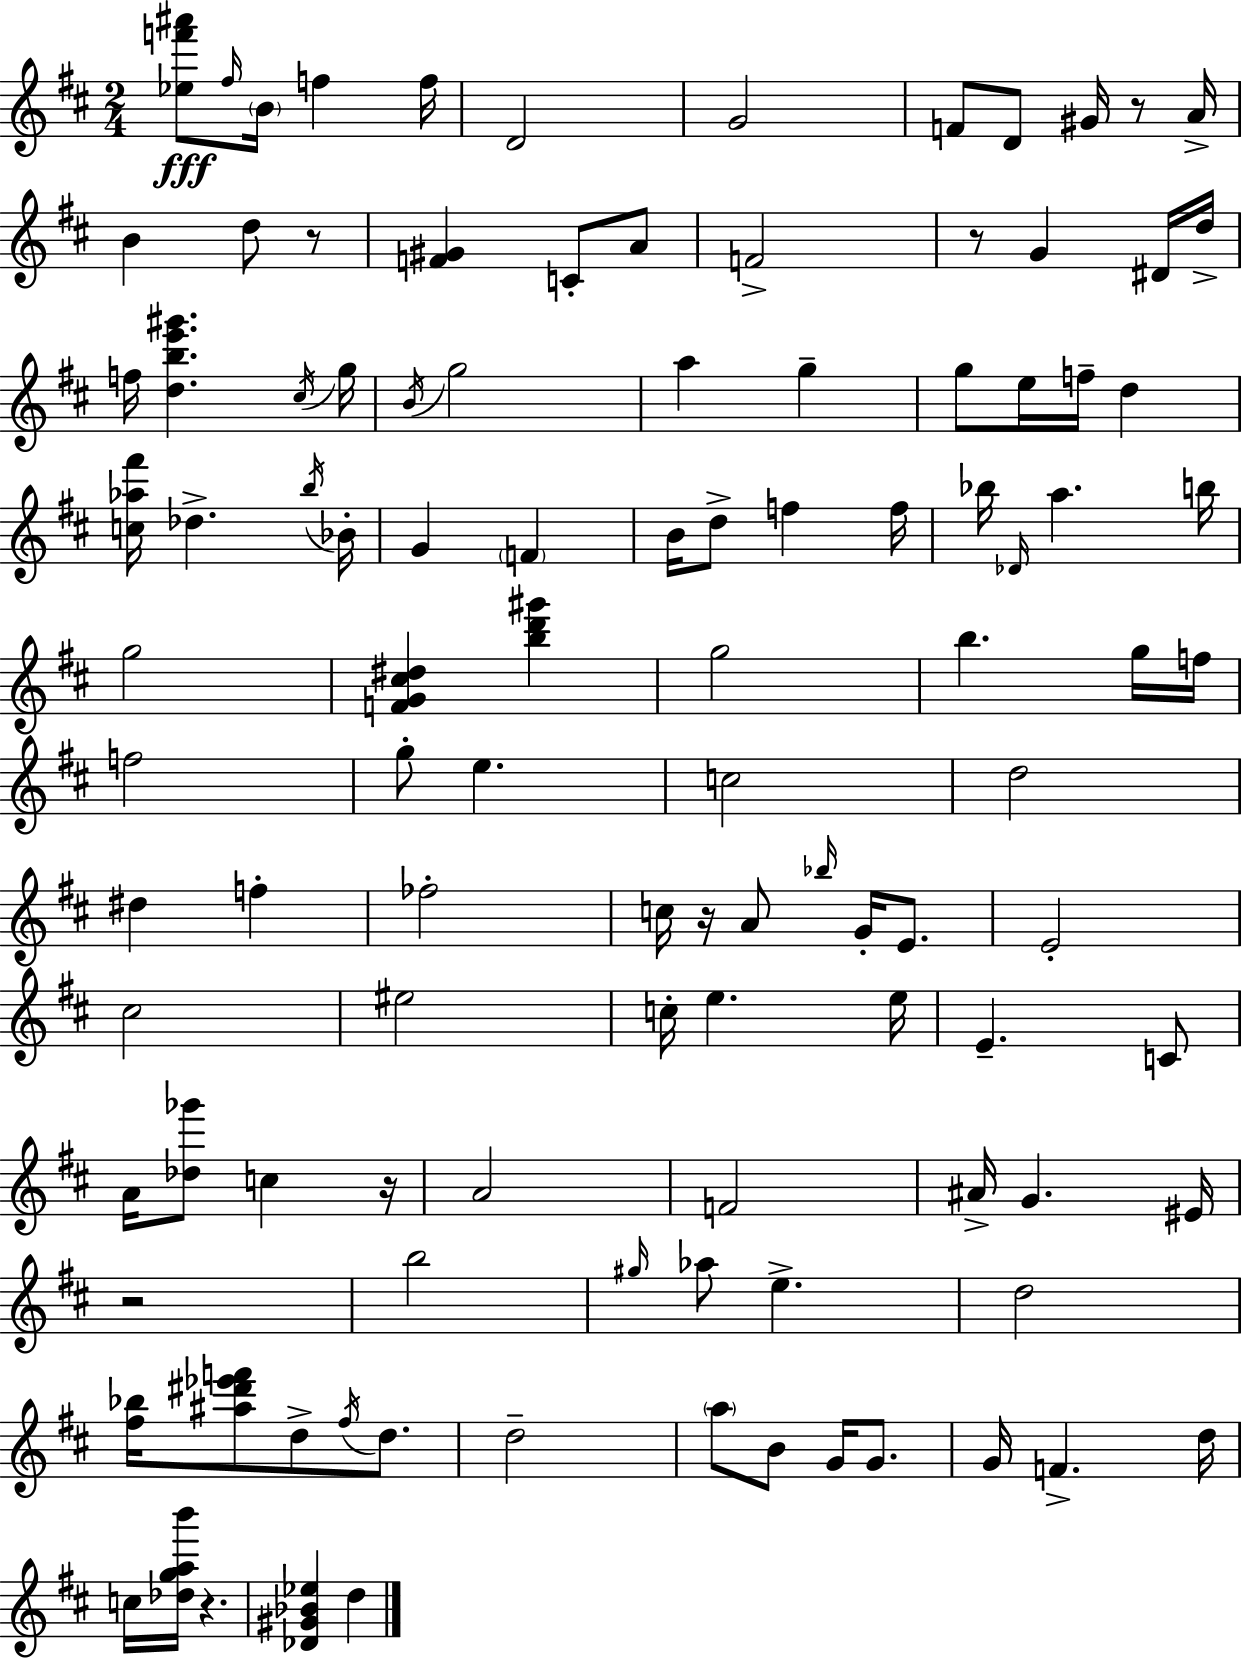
{
  \clef treble
  \numericTimeSignature
  \time 2/4
  \key d \major
  <ees'' f''' ais'''>8\fff \grace { fis''16 } \parenthesize b'16 f''4 f''16 | d'2 | g'2 | f'8 d'8 gis'16 r8 a'16-> | \break b'4 d''8 r8 | <f' gis'>4 c'8-. a'8 | f'2-> | r8 g'4 dis'16 d''16-> | \break f''16 <d'' b'' e''' gis'''>4. \acciaccatura { cis''16 } g''16 | \acciaccatura { b'16 } g''2 | a''4 g''4-- | g''8 e''16 f''16-- d''4 | \break <c'' aes'' fis'''>16 des''4.-> \acciaccatura { b''16 } bes'16-. | g'4 \parenthesize f'4 | b'16 d''8-> f''4 f''16 | bes''16 \grace { des'16 } a''4. b''16 | \break g''2 | <f' g' cis'' dis''>4 <b'' d''' gis'''>4 | g''2 | b''4. g''16 f''16 | \break f''2 | g''8-. e''4. | c''2 | d''2 | \break dis''4 f''4-. | fes''2-. | c''16 r16 a'8 \grace { bes''16 } g'16-. e'8. | e'2-. | \break cis''2 | eis''2 | c''16-. e''4. e''16 | e'4.-- c'8 | \break a'16 <des'' ges'''>8 c''4 r16 | a'2 | f'2 | ais'16-> g'4. eis'16 | \break r2 | b''2 | \grace { gis''16 } aes''8 e''4.-> | d''2 | \break <fis'' bes''>16 <ais'' dis''' ees''' f'''>8 d''8-> \acciaccatura { fis''16 } d''8. | d''2-- | \parenthesize a''8 b'8 g'16 g'8. | g'16 f'4.-> d''16 | \break c''16 <des'' g'' a'' b'''>16 r4. | <des' gis' bes' ees''>4 d''4 | \bar "|."
}